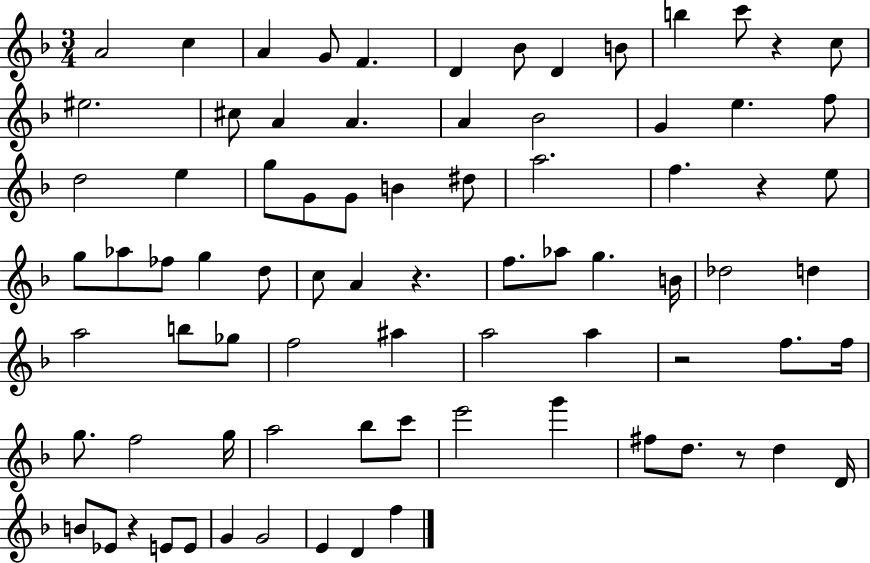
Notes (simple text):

A4/h C5/q A4/q G4/e F4/q. D4/q Bb4/e D4/q B4/e B5/q C6/e R/q C5/e E#5/h. C#5/e A4/q A4/q. A4/q Bb4/h G4/q E5/q. F5/e D5/h E5/q G5/e G4/e G4/e B4/q D#5/e A5/h. F5/q. R/q E5/e G5/e Ab5/e Fb5/e G5/q D5/e C5/e A4/q R/q. F5/e. Ab5/e G5/q. B4/s Db5/h D5/q A5/h B5/e Gb5/e F5/h A#5/q A5/h A5/q R/h F5/e. F5/s G5/e. F5/h G5/s A5/h Bb5/e C6/e E6/h G6/q F#5/e D5/e. R/e D5/q D4/s B4/e Eb4/e R/q E4/e E4/e G4/q G4/h E4/q D4/q F5/q